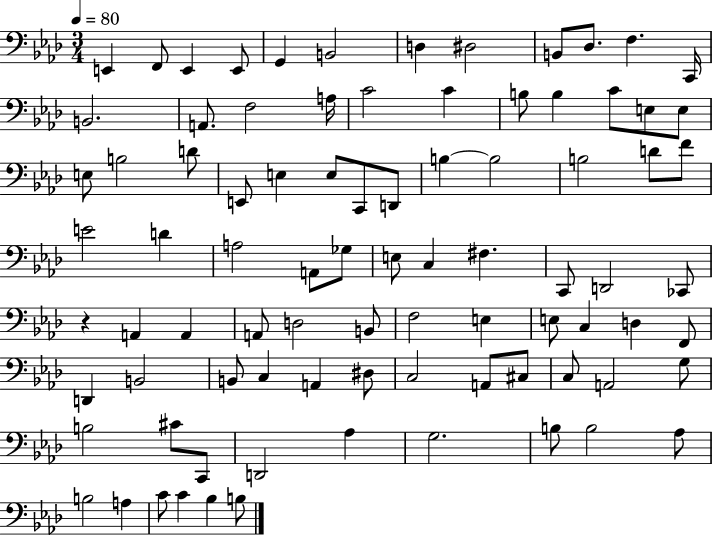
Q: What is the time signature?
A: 3/4